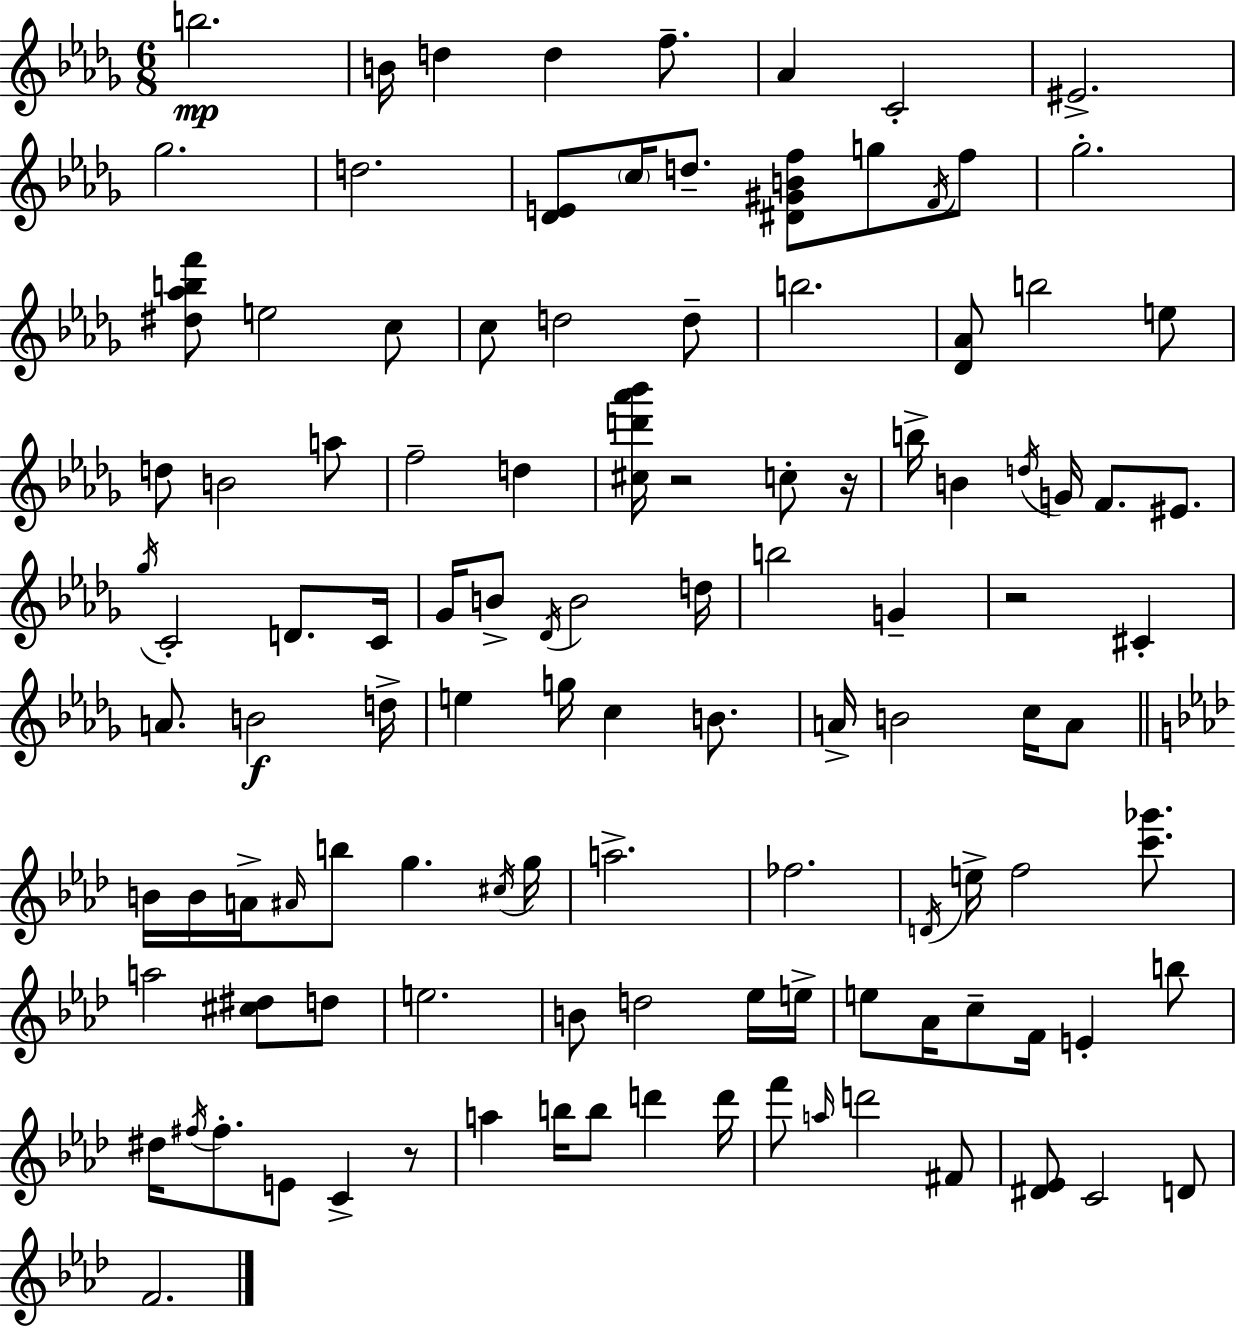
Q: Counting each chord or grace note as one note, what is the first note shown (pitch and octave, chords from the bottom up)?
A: B5